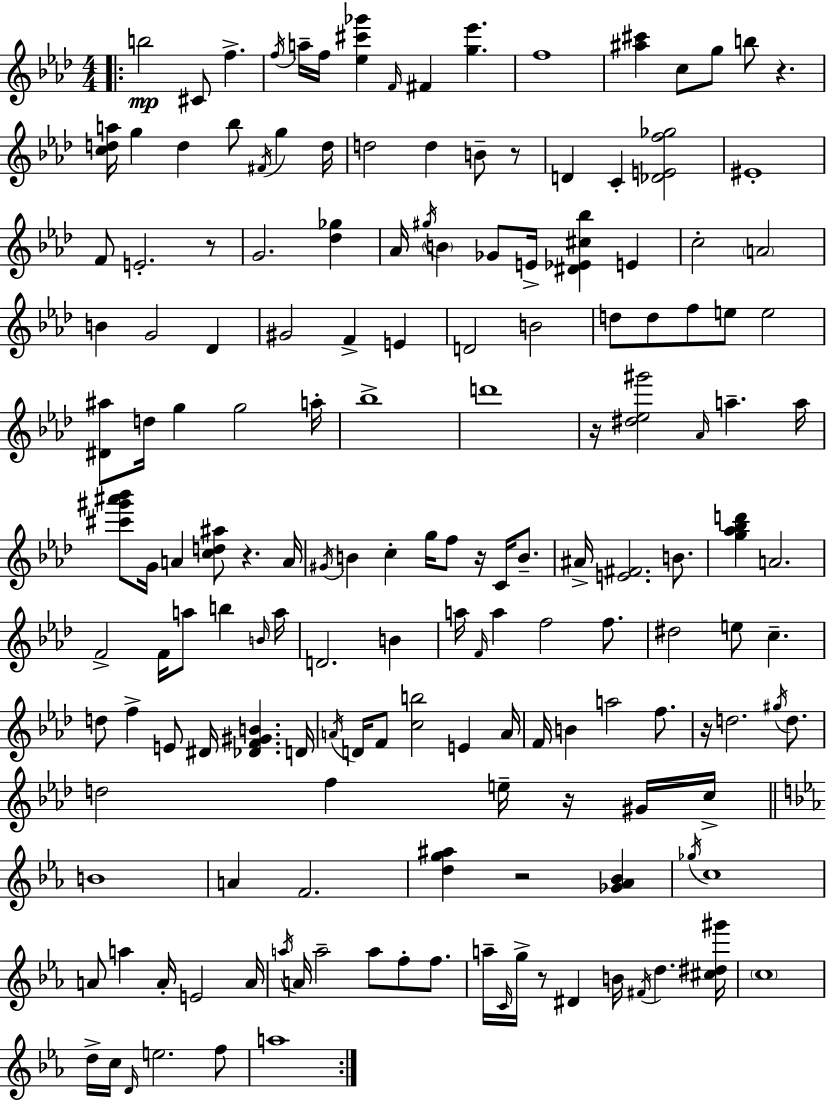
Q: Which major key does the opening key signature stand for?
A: Ab major